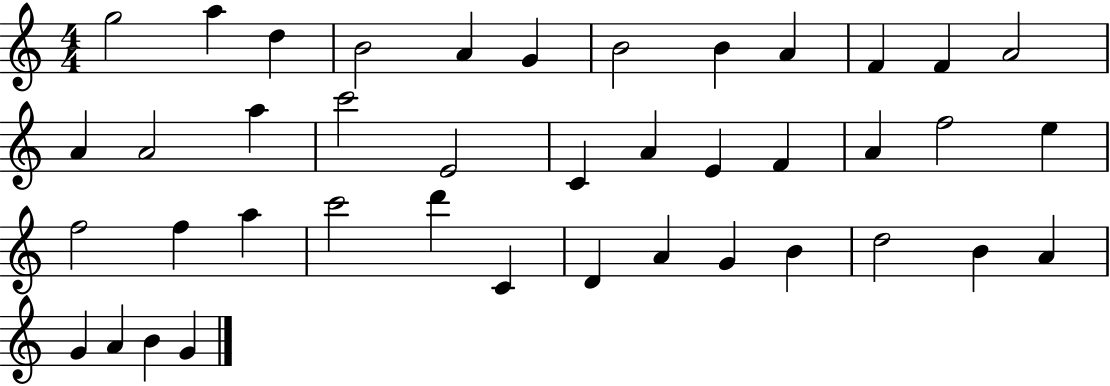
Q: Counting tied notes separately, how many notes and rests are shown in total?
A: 41